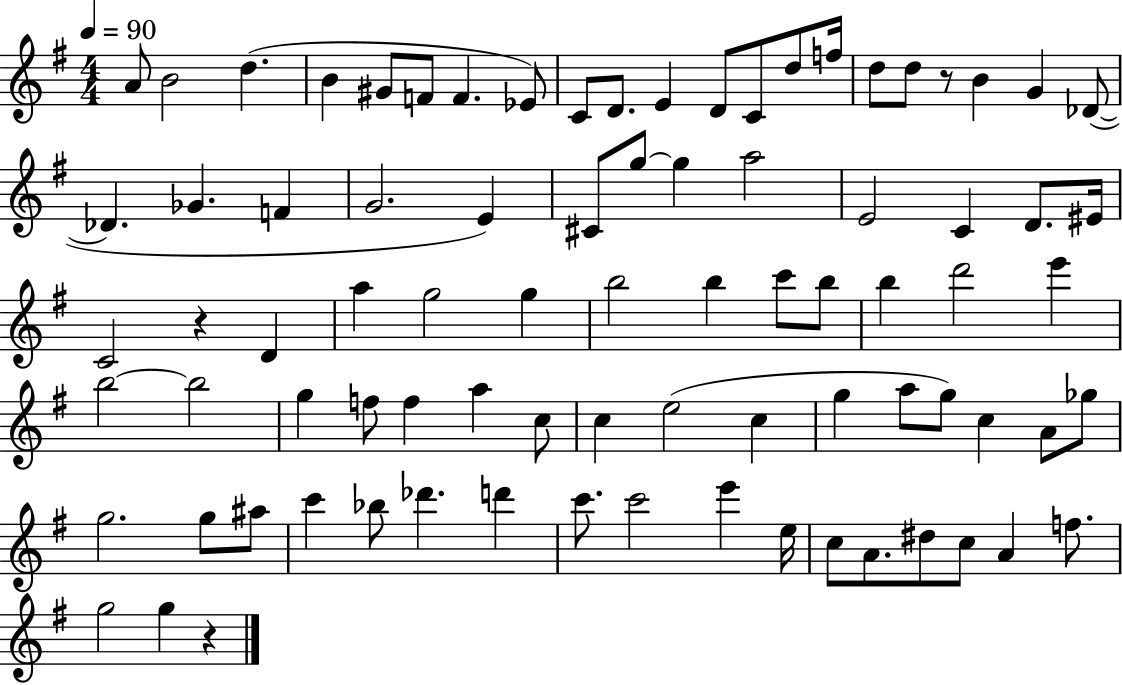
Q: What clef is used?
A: treble